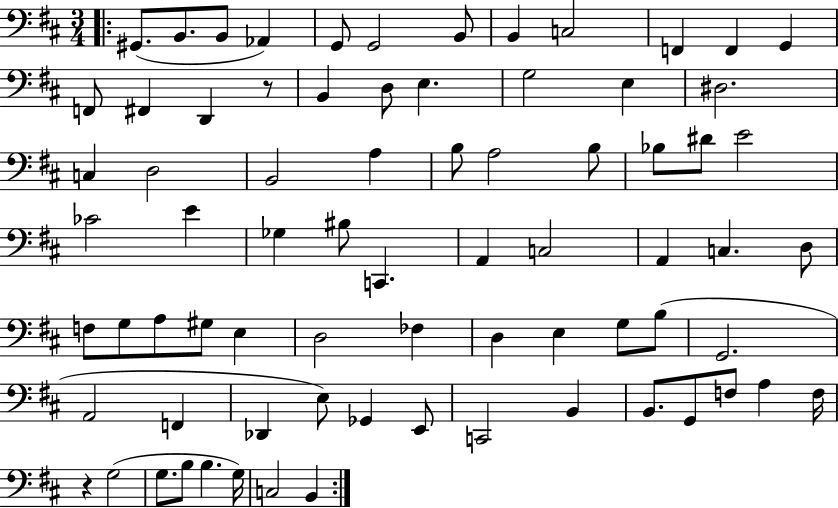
X:1
T:
M:3/4
L:1/8
K:D clef=bass
|: (^G,,3/2 B,,3/2 B,, _A,,2) | G,, G,,4 B,, | B,,2 =C,4 | =F,,2 =F,,2 G,,2 |
=F,, ^F,,2 D,,2 z | B,,2 D, E,3 | G,4 E,2 | ^D,6 |
=C,2 D,4 | B,,4 A,2 | B, A,4 B, | _B, ^D E4 |
_C4 E2 | _G,2 ^B, =C,,3 | A,,2 =C,4 | A,,2 =C,3 D, |
=F, G, A, ^G, E,2 | D,4 _F,2 | D,2 E,2 G, (B, | G,,6 |
A,,4 =F,,2 | _D,,2 E,) _G,,2 E,, | =C,,4 B,,2 | B,,3/2 G,, =F, A,2 =F,/2 |
z2 (G,4 | G,3/2 B, B,3 G,/2) | =C,4 B,,2 :|